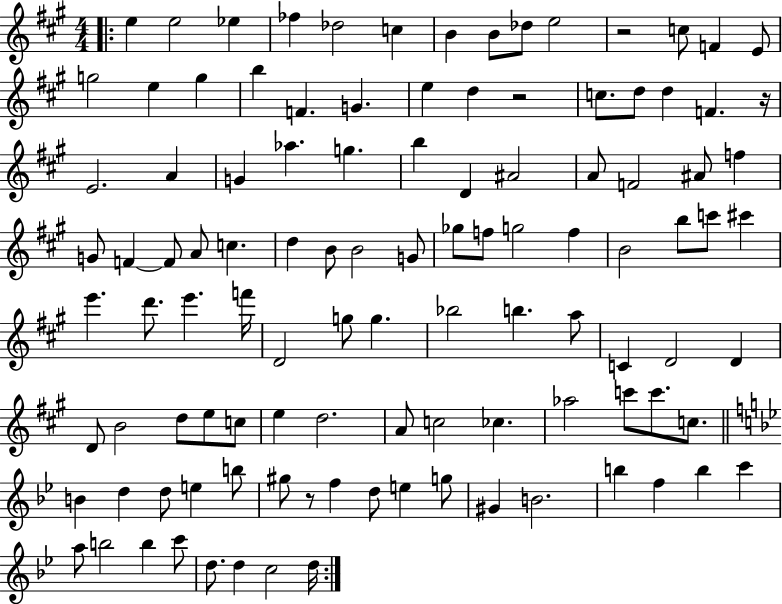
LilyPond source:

{
  \clef treble
  \numericTimeSignature
  \time 4/4
  \key a \major
  \repeat volta 2 { \bar ".|:" e''4 e''2 ees''4 | fes''4 des''2 c''4 | b'4 b'8 des''8 e''2 | r2 c''8 f'4 e'8 | \break g''2 e''4 g''4 | b''4 f'4. g'4. | e''4 d''4 r2 | c''8. d''8 d''4 f'4. r16 | \break e'2. a'4 | g'4 aes''4. g''4. | b''4 d'4 ais'2 | a'8 f'2 ais'8 f''4 | \break g'8 f'4~ f'8 a'8 c''4. | d''4 b'8 b'2 g'8 | ges''8 f''8 g''2 f''4 | b'2 b''8 c'''8 cis'''4 | \break e'''4. d'''8. e'''4. f'''16 | d'2 g''8 g''4. | bes''2 b''4. a''8 | c'4 d'2 d'4 | \break d'8 b'2 d''8 e''8 c''8 | e''4 d''2. | a'8 c''2 ces''4. | aes''2 c'''8 c'''8. c''8. | \break \bar "||" \break \key bes \major b'4 d''4 d''8 e''4 b''8 | gis''8 r8 f''4 d''8 e''4 g''8 | gis'4 b'2. | b''4 f''4 b''4 c'''4 | \break a''8 b''2 b''4 c'''8 | d''8. d''4 c''2 d''16 | }
}